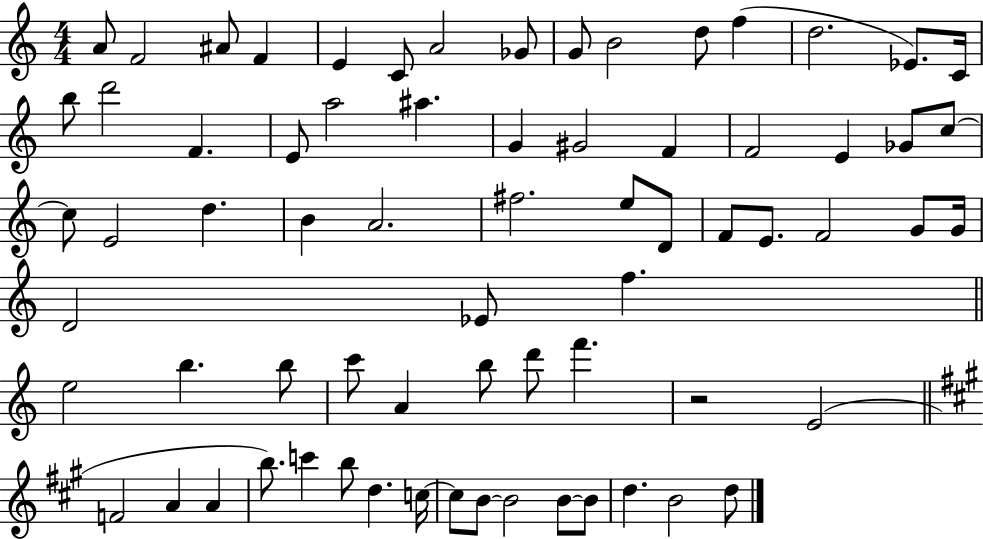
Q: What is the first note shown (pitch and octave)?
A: A4